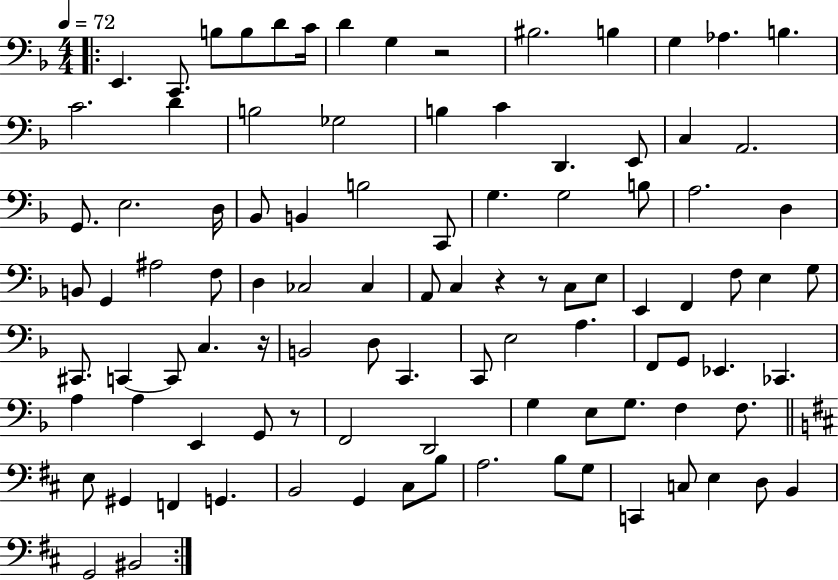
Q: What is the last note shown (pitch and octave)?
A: B#2